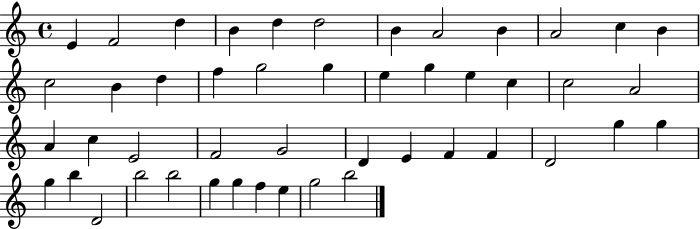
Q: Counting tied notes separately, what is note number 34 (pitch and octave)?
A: D4